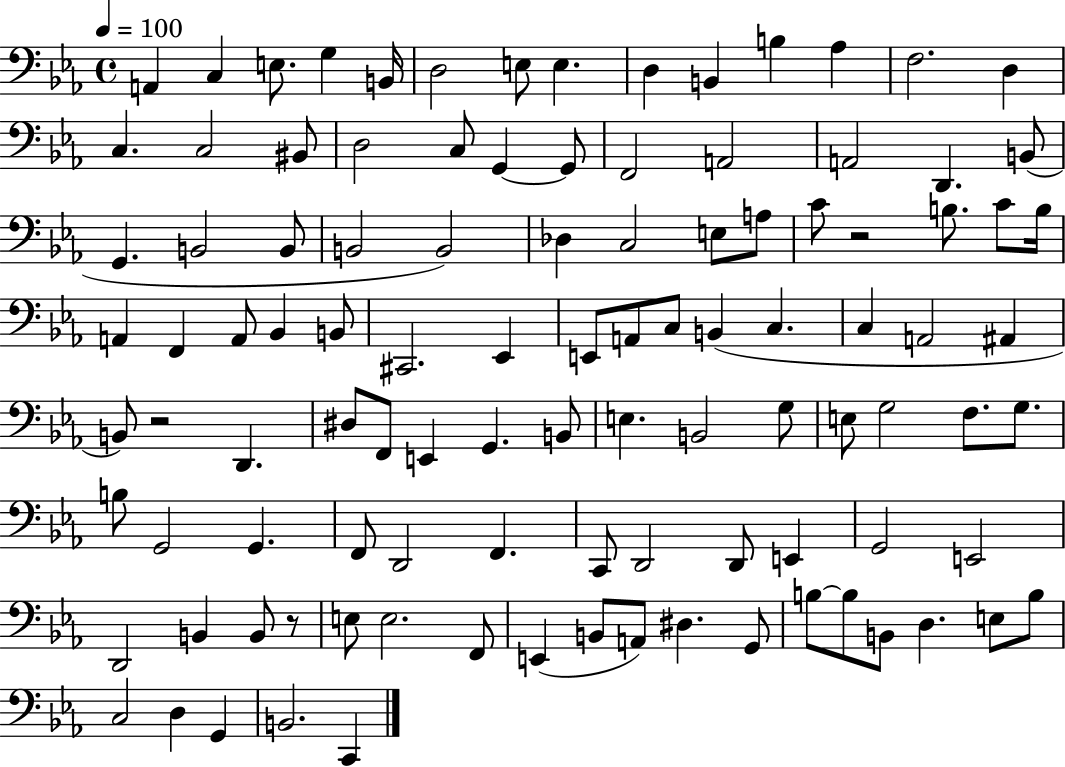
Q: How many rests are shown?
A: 3